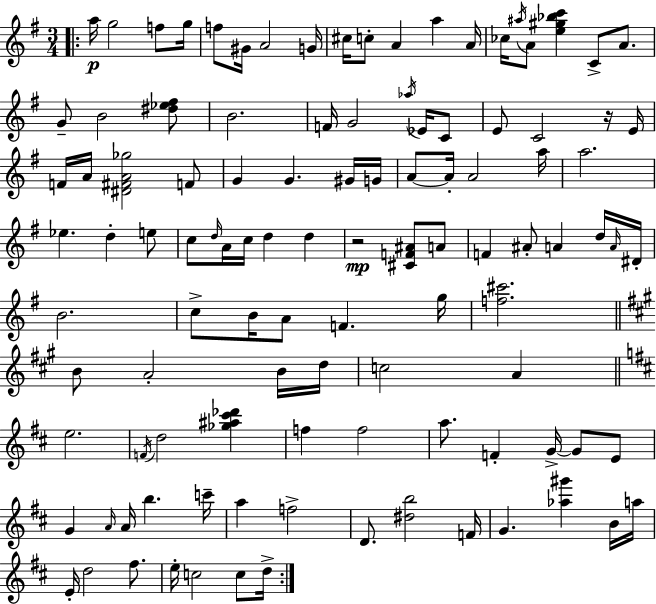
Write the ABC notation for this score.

X:1
T:
M:3/4
L:1/8
K:Em
|: !p!a/2 g4 =f g/2 | =f ^G/2 A4 =G/2 | ^c/2 .=c A2 a2 A/2 | _c/2 {/^a/2} =A [e^g_b=c']2 !accent!=C =A3/2 |
!tenuto!G B4 [^d_ef] | B6 | =F/2 G4 {/_a/2} _E/2 C | E C4 z/2 E/2 |
=F/2 A/2 [^D^FA_g]4 =F | G2 G3 ^G/2 =G/2 | A- .A/2 A4 a/2 | a6 |
_e3 .d2 =e | c {d/2} A/2 c/2 d2 d2 | !mp!z4 [^C=F^A] =A | =F2 .^A =A2 d/2 {=A/2} .^D/2 |
B6 | !accent!c B/2 A =F3 g/2 | [=f^c']6 ||
K:A
B .A4 B/2 d/2 | =c4 A2 ||
K:D
e6 | {/=F/2} d4 [_g^ac'_d']2 | =f2 =f4 | a3/2 .=F2 !accent!G/2- G E |
G2 {A/2} A/2 b3 !tenuto!=c'/2 | a2 !accent!=f4 | D3/2 [^db]4 =F/2 | G3 [_a^g']2 B/2 =a/2 |
.E/2 d4 f3/2 | .e/2 =c4 =c !accent!d/2 :|